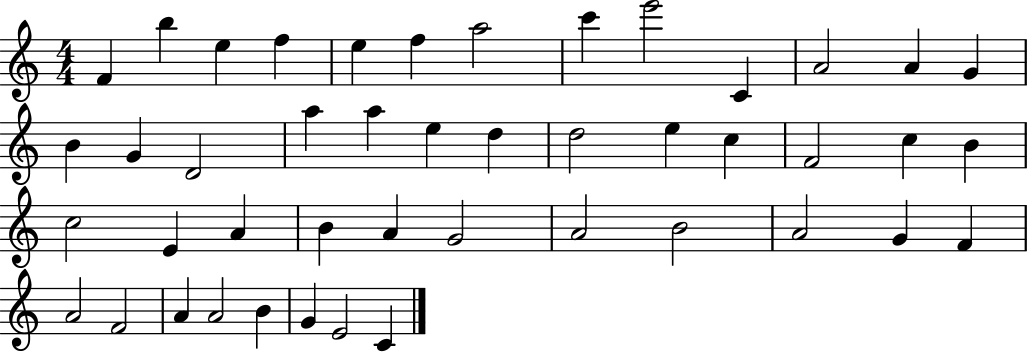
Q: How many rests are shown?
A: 0